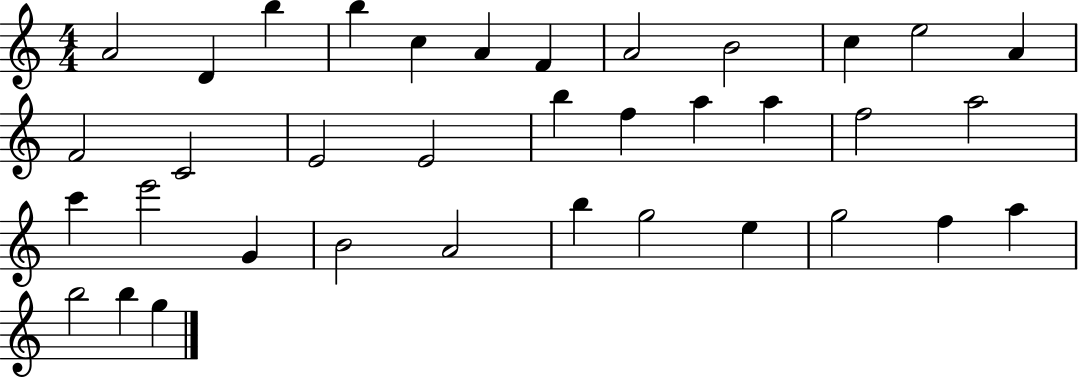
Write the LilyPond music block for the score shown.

{
  \clef treble
  \numericTimeSignature
  \time 4/4
  \key c \major
  a'2 d'4 b''4 | b''4 c''4 a'4 f'4 | a'2 b'2 | c''4 e''2 a'4 | \break f'2 c'2 | e'2 e'2 | b''4 f''4 a''4 a''4 | f''2 a''2 | \break c'''4 e'''2 g'4 | b'2 a'2 | b''4 g''2 e''4 | g''2 f''4 a''4 | \break b''2 b''4 g''4 | \bar "|."
}